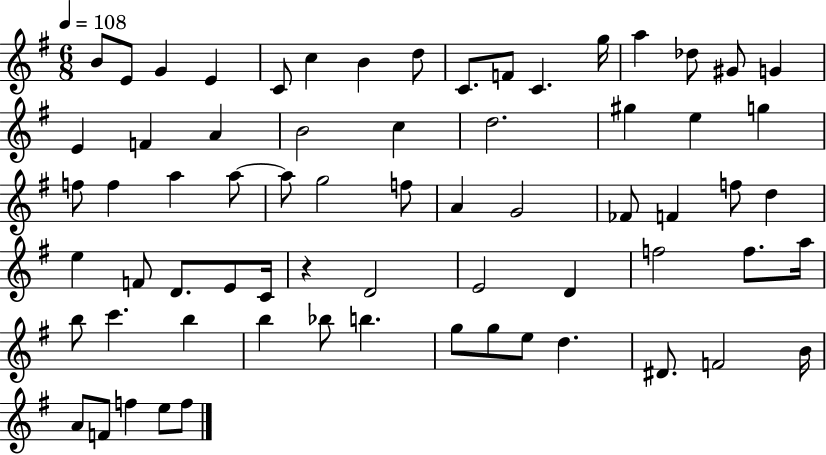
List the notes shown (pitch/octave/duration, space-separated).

B4/e E4/e G4/q E4/q C4/e C5/q B4/q D5/e C4/e. F4/e C4/q. G5/s A5/q Db5/e G#4/e G4/q E4/q F4/q A4/q B4/h C5/q D5/h. G#5/q E5/q G5/q F5/e F5/q A5/q A5/e A5/e G5/h F5/e A4/q G4/h Fb4/e F4/q F5/e D5/q E5/q F4/e D4/e. E4/e C4/s R/q D4/h E4/h D4/q F5/h F5/e. A5/s B5/e C6/q. B5/q B5/q Bb5/e B5/q. G5/e G5/e E5/e D5/q. D#4/e. F4/h B4/s A4/e F4/e F5/q E5/e F5/e